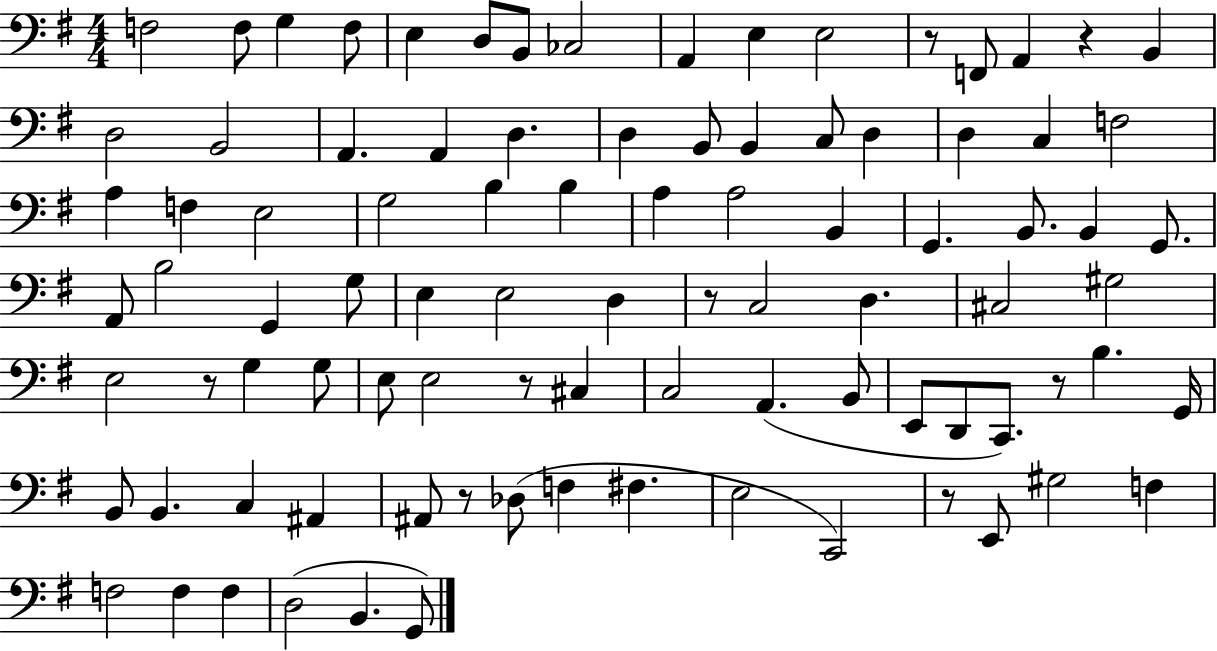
F3/h F3/e G3/q F3/e E3/q D3/e B2/e Cb3/h A2/q E3/q E3/h R/e F2/e A2/q R/q B2/q D3/h B2/h A2/q. A2/q D3/q. D3/q B2/e B2/q C3/e D3/q D3/q C3/q F3/h A3/q F3/q E3/h G3/h B3/q B3/q A3/q A3/h B2/q G2/q. B2/e. B2/q G2/e. A2/e B3/h G2/q G3/e E3/q E3/h D3/q R/e C3/h D3/q. C#3/h G#3/h E3/h R/e G3/q G3/e E3/e E3/h R/e C#3/q C3/h A2/q. B2/e E2/e D2/e C2/e. R/e B3/q. G2/s B2/e B2/q. C3/q A#2/q A#2/e R/e Db3/e F3/q F#3/q. E3/h C2/h R/e E2/e G#3/h F3/q F3/h F3/q F3/q D3/h B2/q. G2/e